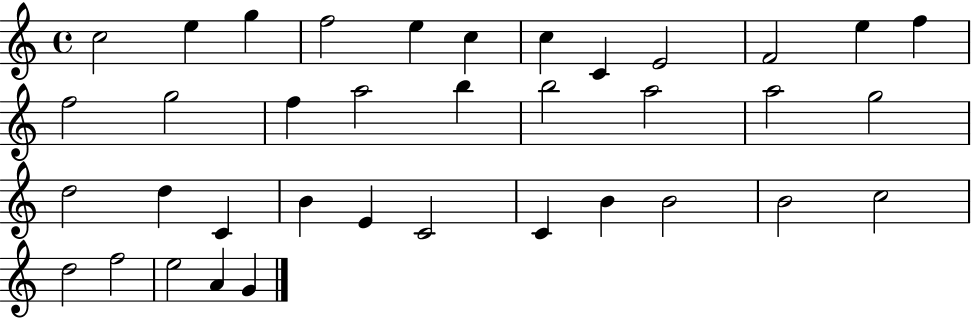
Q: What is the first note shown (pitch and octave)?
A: C5